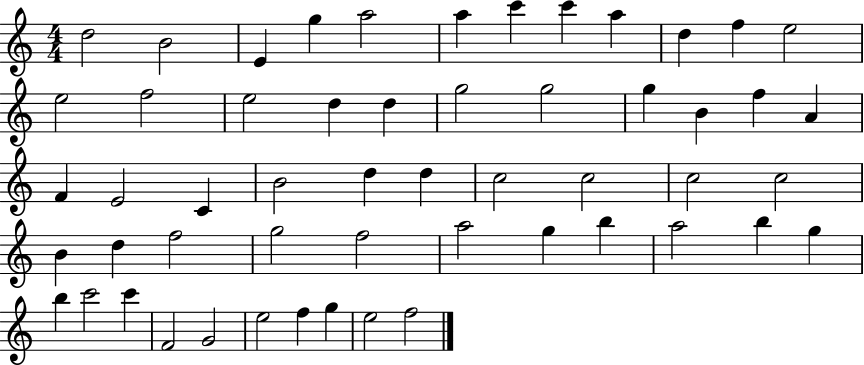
D5/h B4/h E4/q G5/q A5/h A5/q C6/q C6/q A5/q D5/q F5/q E5/h E5/h F5/h E5/h D5/q D5/q G5/h G5/h G5/q B4/q F5/q A4/q F4/q E4/h C4/q B4/h D5/q D5/q C5/h C5/h C5/h C5/h B4/q D5/q F5/h G5/h F5/h A5/h G5/q B5/q A5/h B5/q G5/q B5/q C6/h C6/q F4/h G4/h E5/h F5/q G5/q E5/h F5/h